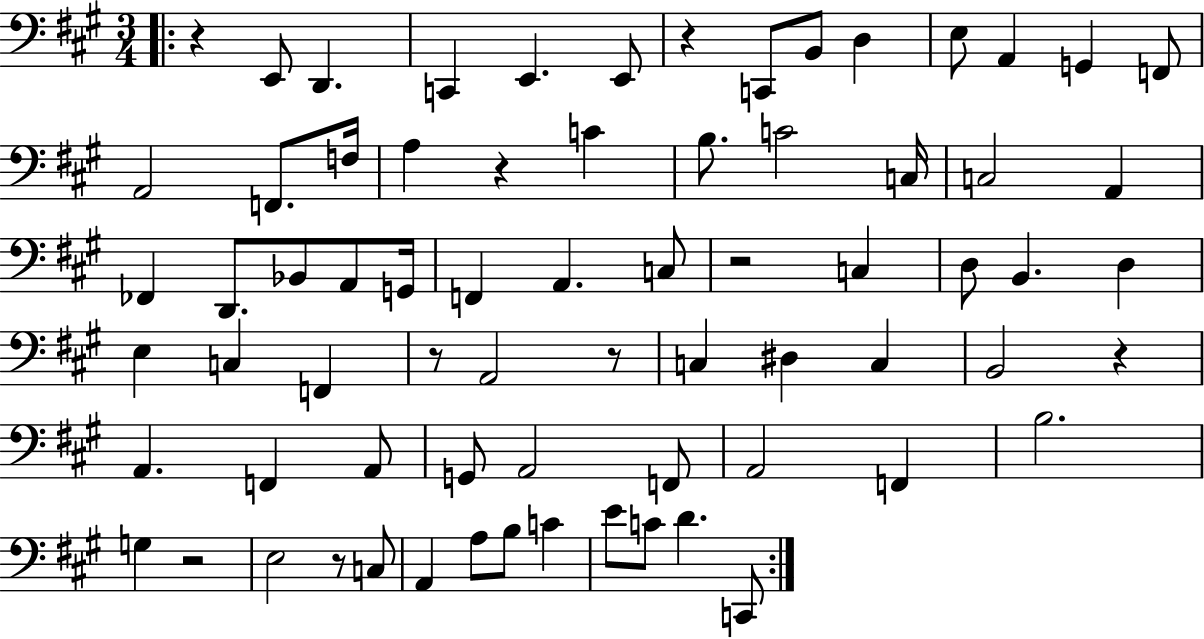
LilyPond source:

{
  \clef bass
  \numericTimeSignature
  \time 3/4
  \key a \major
  \repeat volta 2 { \bar ".|:" r4 e,8 d,4. | c,4 e,4. e,8 | r4 c,8 b,8 d4 | e8 a,4 g,4 f,8 | \break a,2 f,8. f16 | a4 r4 c'4 | b8. c'2 c16 | c2 a,4 | \break fes,4 d,8. bes,8 a,8 g,16 | f,4 a,4. c8 | r2 c4 | d8 b,4. d4 | \break e4 c4 f,4 | r8 a,2 r8 | c4 dis4 c4 | b,2 r4 | \break a,4. f,4 a,8 | g,8 a,2 f,8 | a,2 f,4 | b2. | \break g4 r2 | e2 r8 c8 | a,4 a8 b8 c'4 | e'8 c'8 d'4. c,8 | \break }
}